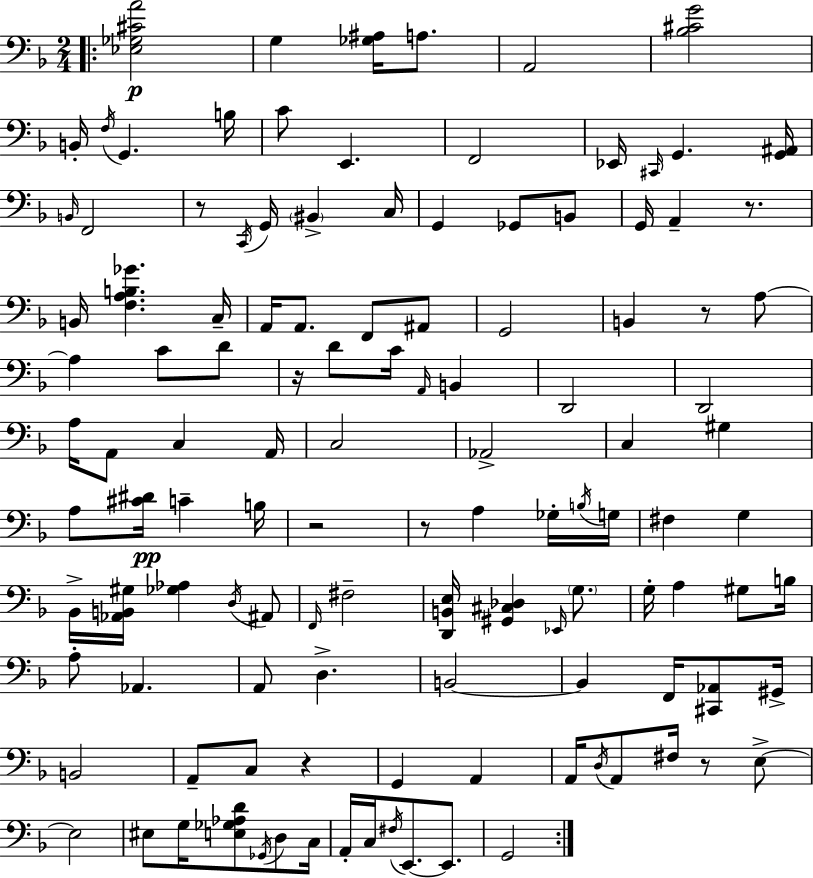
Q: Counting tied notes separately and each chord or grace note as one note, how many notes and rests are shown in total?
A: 120